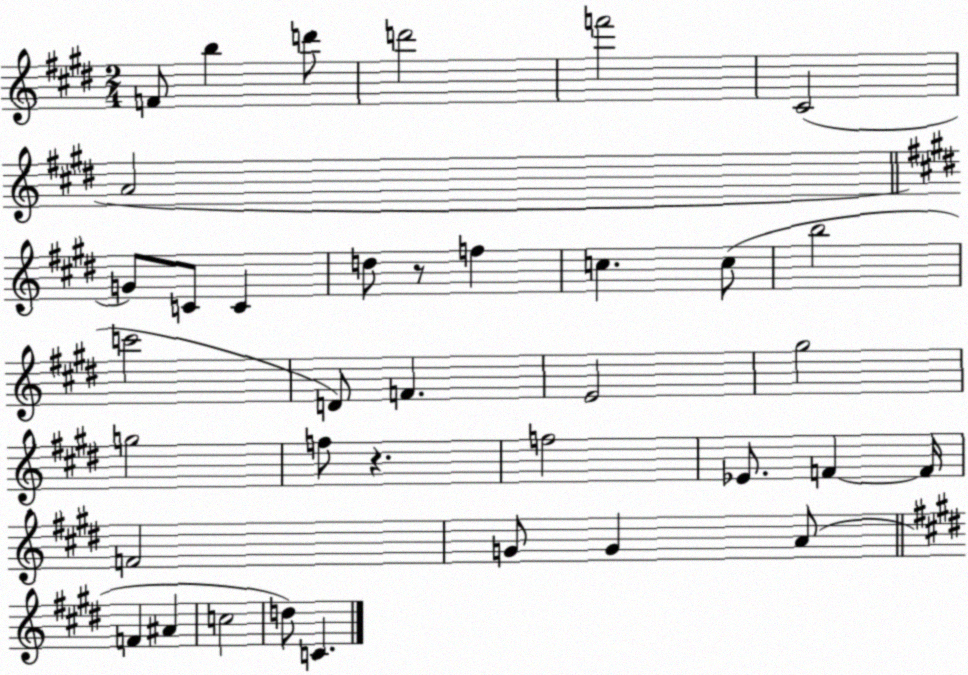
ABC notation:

X:1
T:
M:2/4
L:1/8
K:E
=F b2 =d' | =d'4 | =f'4 | (C4 |
A4 ||
K:E
=G) =C =C2 | =d z =f2 | =c3 (=c | b4 |
=c'4 | =D) =F3 | E4 | g4 |
=g4 | =f z3 | =f4 | _E3/2 =F2- =F/2 |
=F4 | =G =G2 (A ||
K:E
=F2 ^A2 | =c4 | =d) =C3 |]